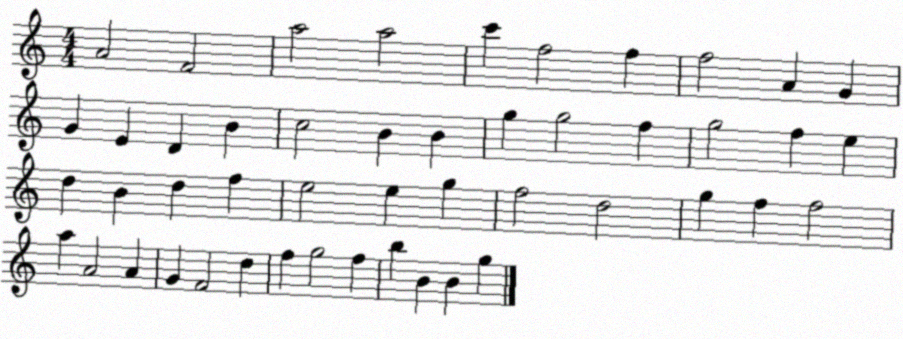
X:1
T:
M:4/4
L:1/8
K:C
A4 F4 | a4 a4 | c'2 f4 f2 | f4 A2 G2 |
G2 E2 D2 B2 | c4 B2 B2 | g2 g4 f2 | g4 f2 e2 |
d2 B2 d2 f2 | e4 e2 g2 | f4 d4 | g2 f2 f4 |
a2 A4 A2 | G2 F4 d2 | f2 g4 f2 | b2 B2 B2 g2 |]